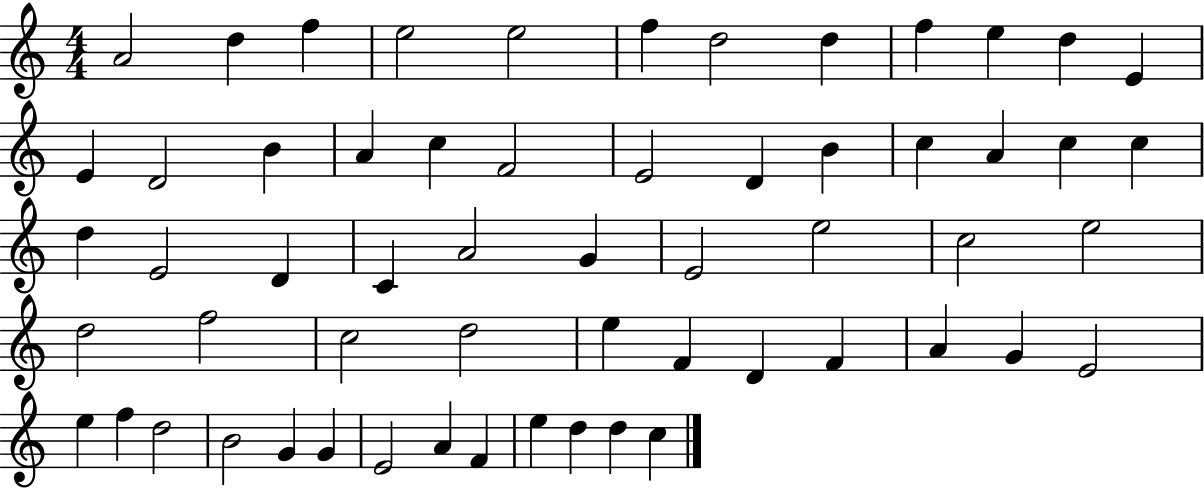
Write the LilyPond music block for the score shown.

{
  \clef treble
  \numericTimeSignature
  \time 4/4
  \key c \major
  a'2 d''4 f''4 | e''2 e''2 | f''4 d''2 d''4 | f''4 e''4 d''4 e'4 | \break e'4 d'2 b'4 | a'4 c''4 f'2 | e'2 d'4 b'4 | c''4 a'4 c''4 c''4 | \break d''4 e'2 d'4 | c'4 a'2 g'4 | e'2 e''2 | c''2 e''2 | \break d''2 f''2 | c''2 d''2 | e''4 f'4 d'4 f'4 | a'4 g'4 e'2 | \break e''4 f''4 d''2 | b'2 g'4 g'4 | e'2 a'4 f'4 | e''4 d''4 d''4 c''4 | \break \bar "|."
}